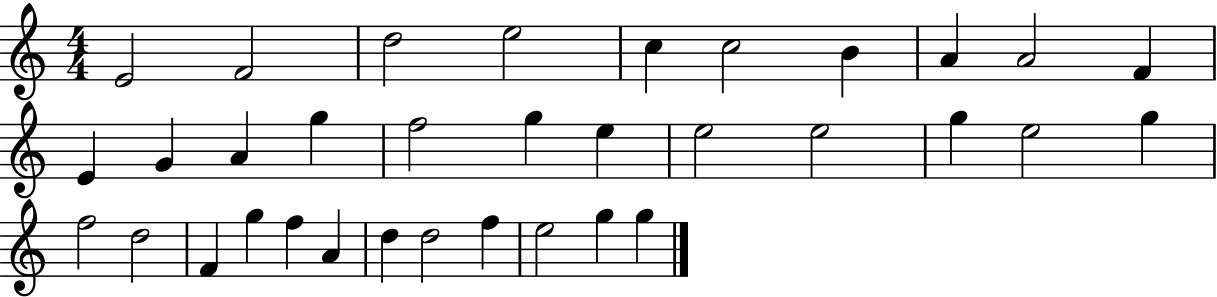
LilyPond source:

{
  \clef treble
  \numericTimeSignature
  \time 4/4
  \key c \major
  e'2 f'2 | d''2 e''2 | c''4 c''2 b'4 | a'4 a'2 f'4 | \break e'4 g'4 a'4 g''4 | f''2 g''4 e''4 | e''2 e''2 | g''4 e''2 g''4 | \break f''2 d''2 | f'4 g''4 f''4 a'4 | d''4 d''2 f''4 | e''2 g''4 g''4 | \break \bar "|."
}